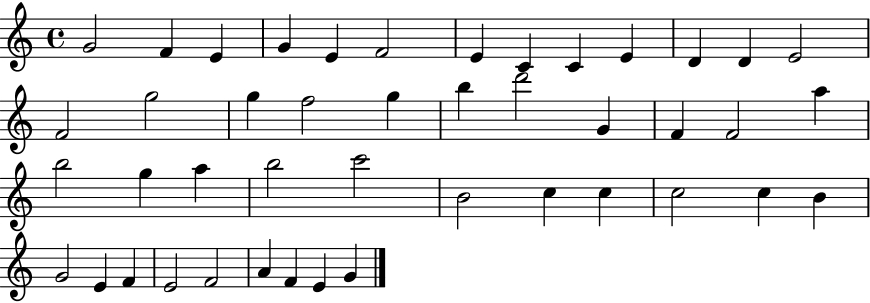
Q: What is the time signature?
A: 4/4